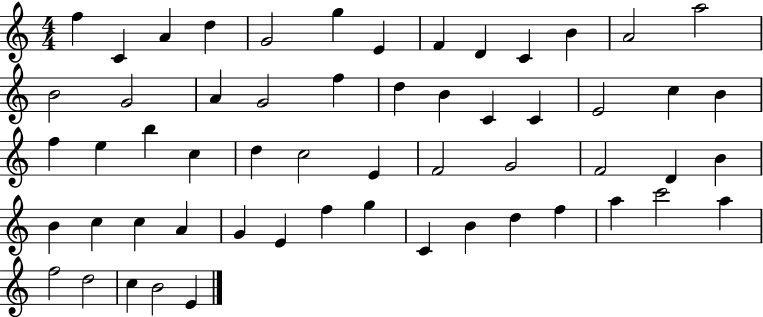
X:1
T:
M:4/4
L:1/8
K:C
f2 C2 A2 d2 | G4 g2 E2 | F2 D2 C2 B2 | A4 a4 |
B4 G4 | A2 G4 f2 | d2 B2 C2 C2 | E4 c2 B2 |
f2 e2 b2 c2 | d2 c4 E2 | F4 G4 | F4 D2 B2 |
B2 c2 c2 A2 | G2 E2 f2 g2 | C2 B2 d2 f2 | a2 c'4 a2 |
f4 d4 | c2 B4 E2 |]